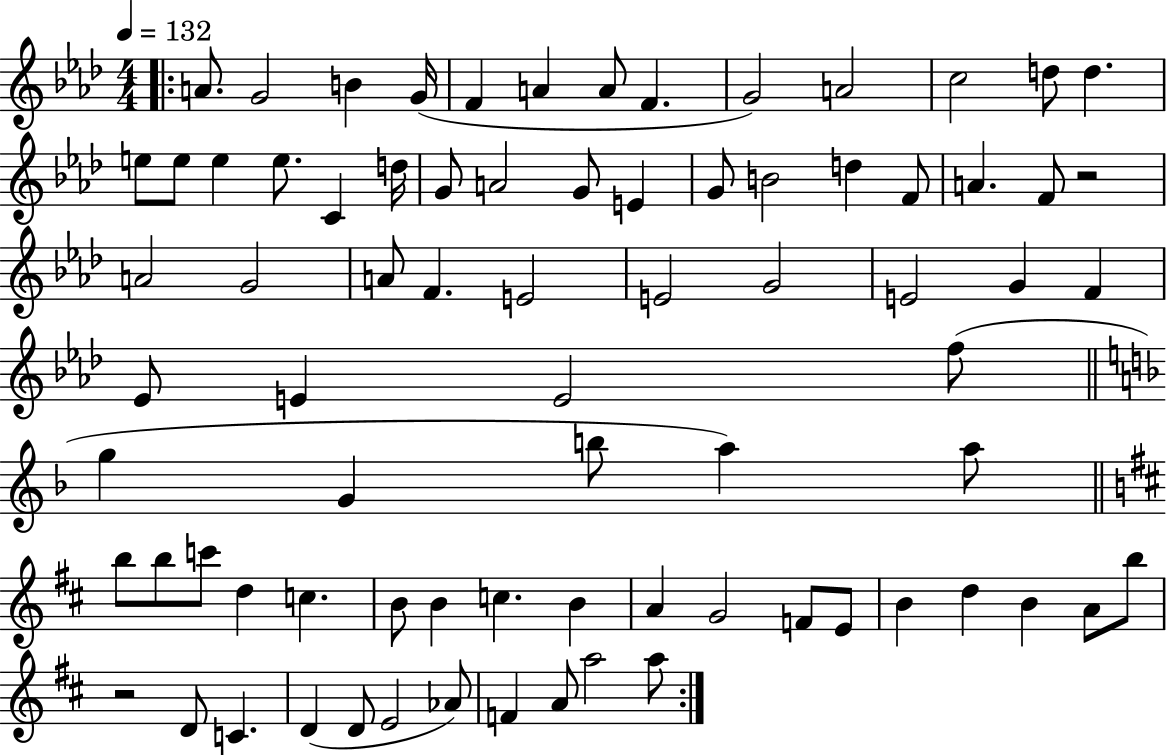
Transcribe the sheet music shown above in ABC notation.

X:1
T:
M:4/4
L:1/8
Q:1/4=132
K:Ab
|: =A3/2 G4 =B2 (G/2 | F2 =A2 =A F3 | G4) =A4 | c4 =d =d3 |
=e =e =e2 =e3/2 C2 =d/2 | G =A4 G =E2 | G =B4 =d2 F | =A3 F z4 |
=A4 G4 | =A F3 =E4 | =E4 G4 | =E4 G2 F2 |
E =E2 =E4 (f ||
K:Dm
g2 G2 =b a2) a ||
K:Bm
b b =c' d2 =c3 | B B2 =c3 B2 | A2 G4 =F E | B2 d2 B2 A b |
z4 D =C3 | (D2 D E4 _A) | =F2 A a4 a :|